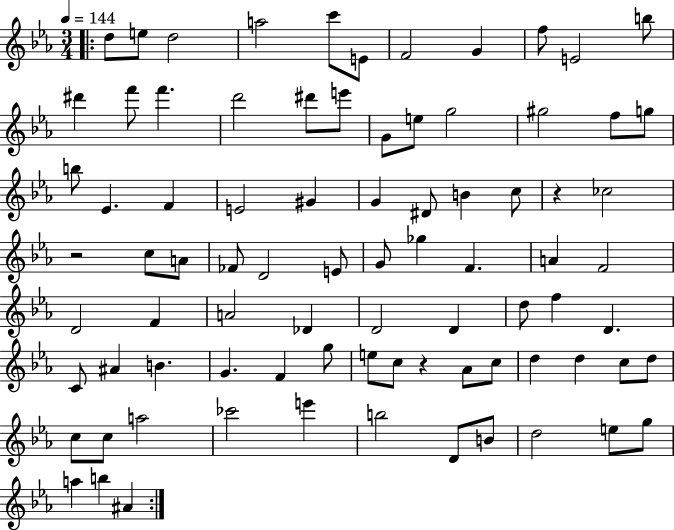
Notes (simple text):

D5/e E5/e D5/h A5/h C6/e E4/e F4/h G4/q F5/e E4/h B5/e D#6/q F6/e F6/q. D6/h D#6/e E6/e G4/e E5/e G5/h G#5/h F5/e G5/e B5/e Eb4/q. F4/q E4/h G#4/q G4/q D#4/e B4/q C5/e R/q Cb5/h R/h C5/e A4/e Fb4/e D4/h E4/e G4/e Gb5/q F4/q. A4/q F4/h D4/h F4/q A4/h Db4/q D4/h D4/q D5/e F5/q D4/q. C4/e A#4/q B4/q. G4/q. F4/q G5/e E5/e C5/e R/q Ab4/e C5/e D5/q D5/q C5/e D5/e C5/e C5/e A5/h Cb6/h E6/q B5/h D4/e B4/e D5/h E5/e G5/e A5/q B5/q A#4/q